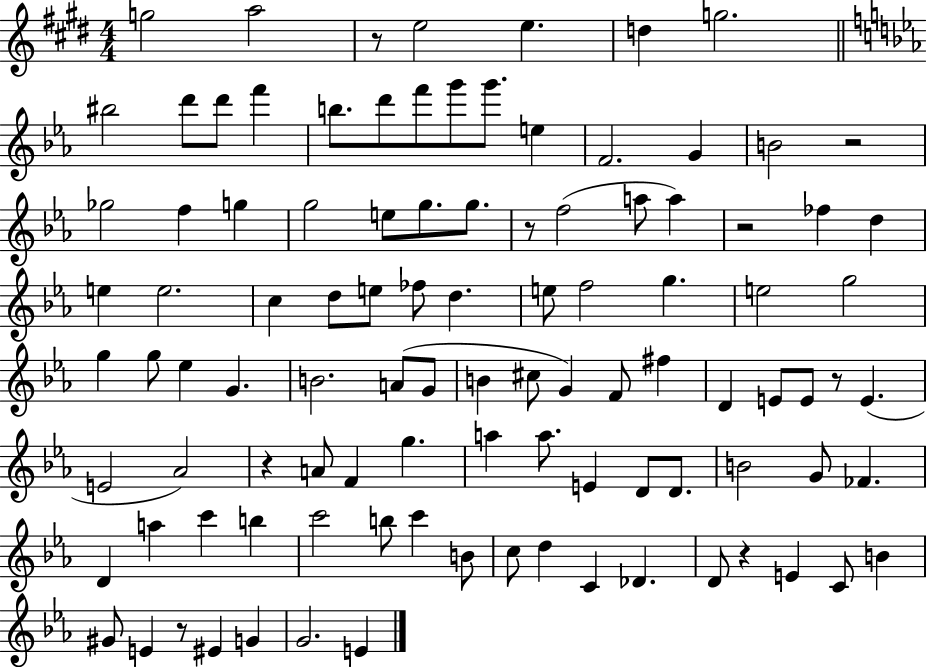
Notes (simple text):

G5/h A5/h R/e E5/h E5/q. D5/q G5/h. B#5/h D6/e D6/e F6/q B5/e. D6/e F6/e G6/e G6/e. E5/q F4/h. G4/q B4/h R/h Gb5/h F5/q G5/q G5/h E5/e G5/e. G5/e. R/e F5/h A5/e A5/q R/h Fb5/q D5/q E5/q E5/h. C5/q D5/e E5/e Fb5/e D5/q. E5/e F5/h G5/q. E5/h G5/h G5/q G5/e Eb5/q G4/q. B4/h. A4/e G4/e B4/q C#5/e G4/q F4/e F#5/q D4/q E4/e E4/e R/e E4/q. E4/h Ab4/h R/q A4/e F4/q G5/q. A5/q A5/e. E4/q D4/e D4/e. B4/h G4/e Fb4/q. D4/q A5/q C6/q B5/q C6/h B5/e C6/q B4/e C5/e D5/q C4/q Db4/q. D4/e R/q E4/q C4/e B4/q G#4/e E4/q R/e E#4/q G4/q G4/h. E4/q